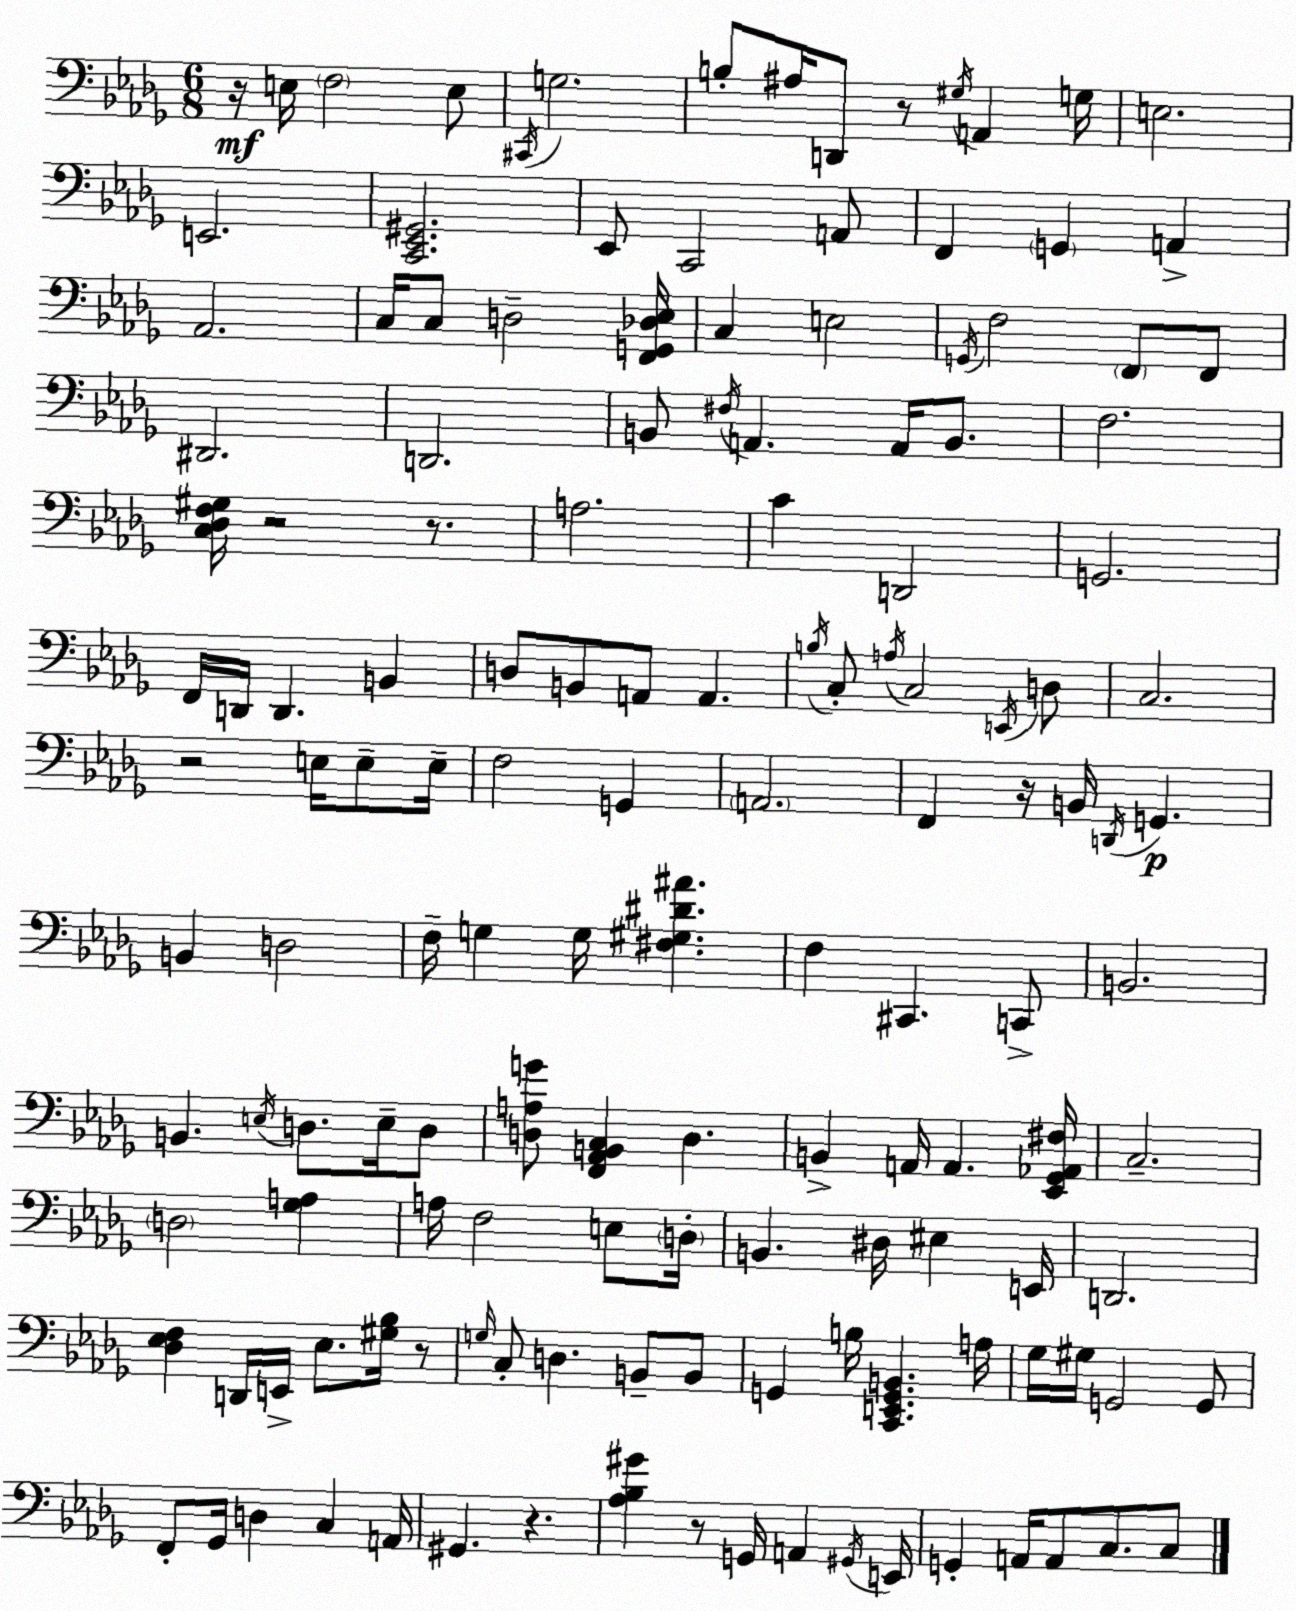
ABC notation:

X:1
T:
M:6/8
L:1/8
K:Bbm clef=bass
!mf!z/2 =E,/2 F,4 =E, | {/^C,,/2} =G,6 | .=B, ^A,/2 =D,, z {/^G,/2} =A,,2 =G,/2 | =E,6 |
=E,,6 | [C,,E,,^G,,]6 | E,, C,,4 =A,, | F,,2 =G,,2 !accent!=A,,2 |
A,,6 | C,/2 C, !tenuto!=D,4 [F,,=G,,_D,E,]/2 | C,2 =E,4 | {/=G,,/2} F,4 F,, F,, |
^D,,6 | =D,,6 | =B,, {/^F,/2} =A,,3 =A,,/2 =B,,3/2 | F,6 |
[C,D,F,^G,]/2 z4 z3/2 | =A,6 | C2 =D,,4 | =G,,6 |
F,,/2 =D,,/2 =D,,3 =B,,2 | =D, =B,, =A,, =A,,3 | {/=B,/2} .C, {/=A,/2} C,4 {/=E,,/2} =D, | C,6 |
z4 =E,/2 !tenuto!=E, !tenuto!=E,/2 | F,4 =G,,2 | =A,,6 | F,,2 z/2 =B,,/2 {/=D,,/2} !p!=G,,3 |
=B,,2 =D,4 | !tenuto!F,/2 =G,2 =G,/2 [^F,^G,^D^A]3 | F,2 ^C,,3 !accent!=C,, | =B,,6 |
=B,,3 {/=E,/2} =D,3/2 !tenuto!=E,/2 =D, | [=D,=A,=G] [F,,_A,,=B,,C,]2 =D,3 | !accent!=B,,2 =A,,/2 =A,,3 [E,,G,,_A,,^F,]/2 | !tenuto!C,6 |
=D,4 [G,=A,]2 | =A,/2 F,4 =E, .=D,/2 | =B,,3 ^D,/2 ^E,2 =E,,/2 | =D,,6 |
[D,E,F,]2 =D,,/2 !accent!=E,,/2 _E,3/2 [^G,B,]/2 z | {=G,/2} .C, =D,3 !tenuto!=B,, =B,, | =G,,2 =B,/2 [C,,=E,,=G,,=B,,]3 =A,/2 | G,/2 ^G,/2 =G,,4 =G,, |
.F,, G,,/2 =D,2 C,2 =A,,/2 | ^G,,3 z3 | [A,B,^G]2 z =G,,/2 =A,,2 {/^G,,/2} =E,,/2 | .=G,,2 =A,,/2 =A,, C,3/2 C, |]